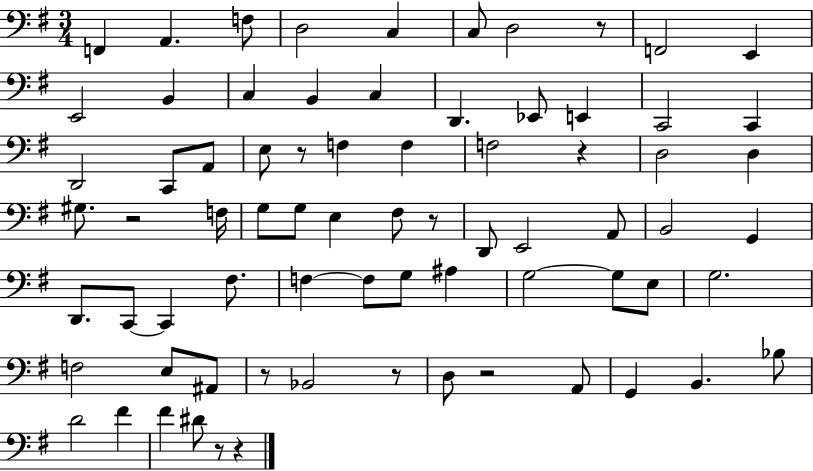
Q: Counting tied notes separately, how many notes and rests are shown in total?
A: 74